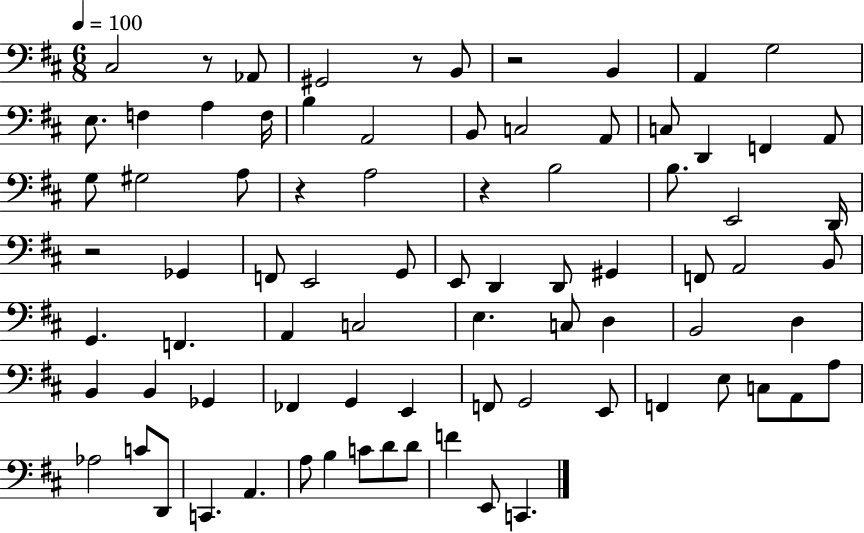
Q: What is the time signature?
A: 6/8